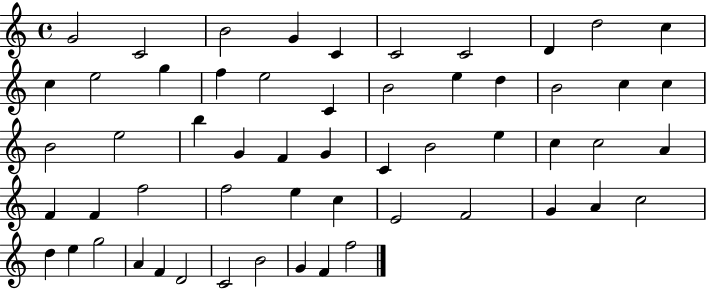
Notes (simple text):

G4/h C4/h B4/h G4/q C4/q C4/h C4/h D4/q D5/h C5/q C5/q E5/h G5/q F5/q E5/h C4/q B4/h E5/q D5/q B4/h C5/q C5/q B4/h E5/h B5/q G4/q F4/q G4/q C4/q B4/h E5/q C5/q C5/h A4/q F4/q F4/q F5/h F5/h E5/q C5/q E4/h F4/h G4/q A4/q C5/h D5/q E5/q G5/h A4/q F4/q D4/h C4/h B4/h G4/q F4/q F5/h